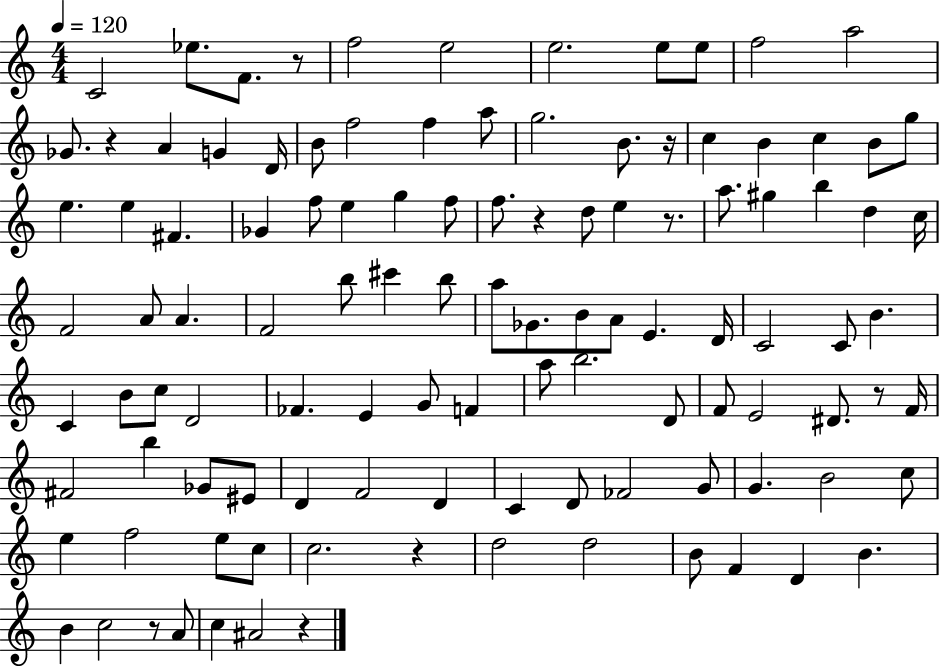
C4/h Eb5/e. F4/e. R/e F5/h E5/h E5/h. E5/e E5/e F5/h A5/h Gb4/e. R/q A4/q G4/q D4/s B4/e F5/h F5/q A5/e G5/h. B4/e. R/s C5/q B4/q C5/q B4/e G5/e E5/q. E5/q F#4/q. Gb4/q F5/e E5/q G5/q F5/e F5/e. R/q D5/e E5/q R/e. A5/e. G#5/q B5/q D5/q C5/s F4/h A4/e A4/q. F4/h B5/e C#6/q B5/e A5/e Gb4/e. B4/e A4/e E4/q. D4/s C4/h C4/e B4/q. C4/q B4/e C5/e D4/h Fb4/q. E4/q G4/e F4/q A5/e B5/h. D4/e F4/e E4/h D#4/e. R/e F4/s F#4/h B5/q Gb4/e E#4/e D4/q F4/h D4/q C4/q D4/e Fb4/h G4/e G4/q. B4/h C5/e E5/q F5/h E5/e C5/e C5/h. R/q D5/h D5/h B4/e F4/q D4/q B4/q. B4/q C5/h R/e A4/e C5/q A#4/h R/q